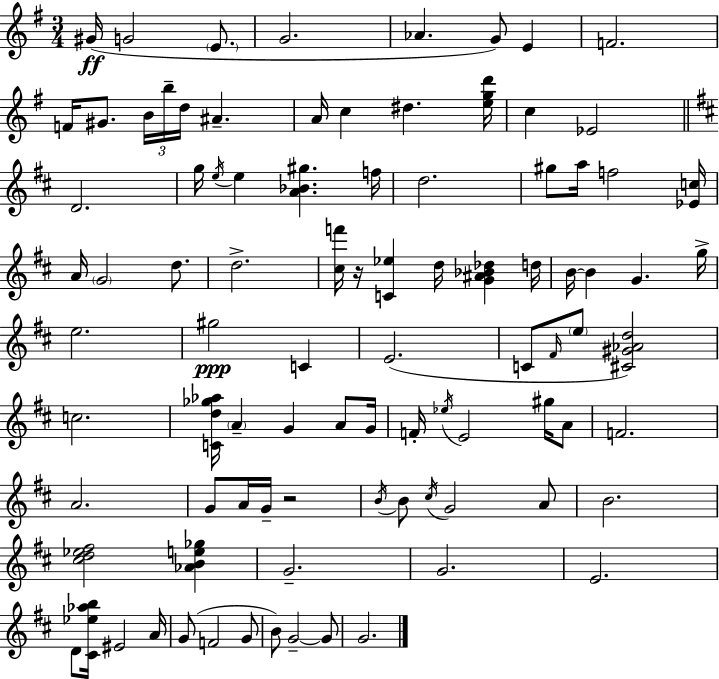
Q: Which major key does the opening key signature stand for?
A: G major